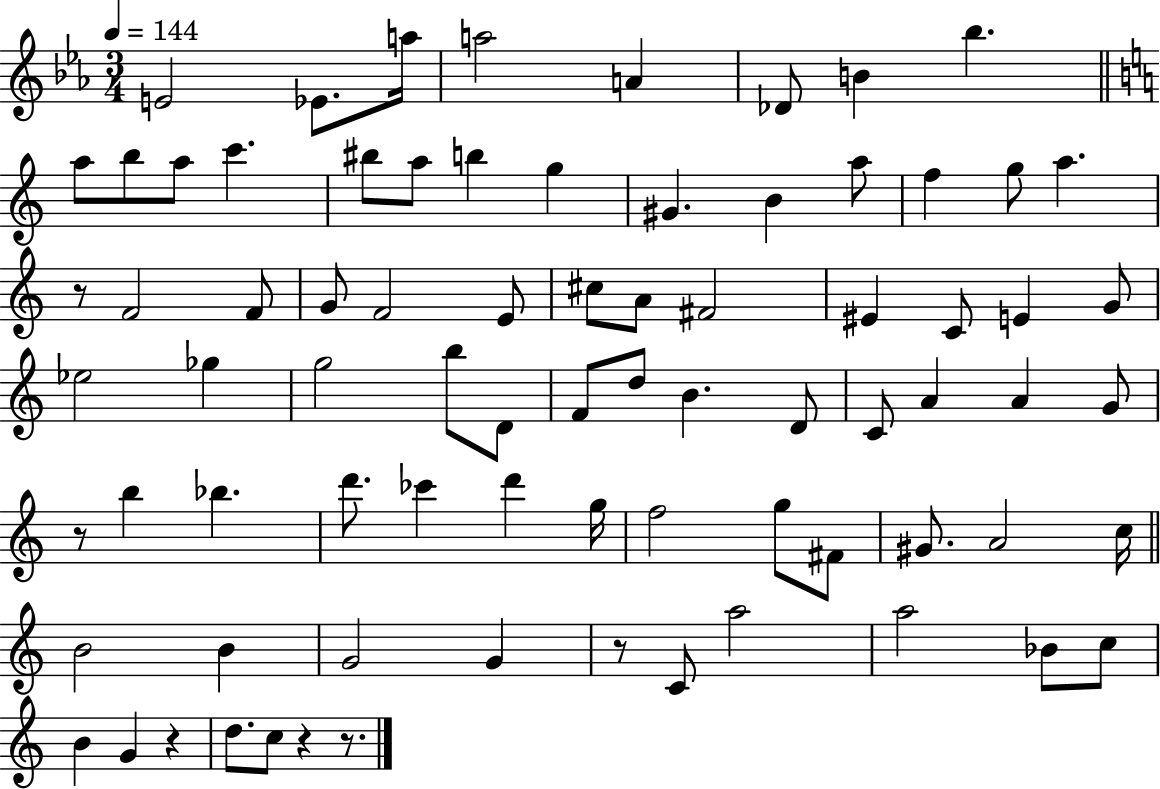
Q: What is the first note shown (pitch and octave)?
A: E4